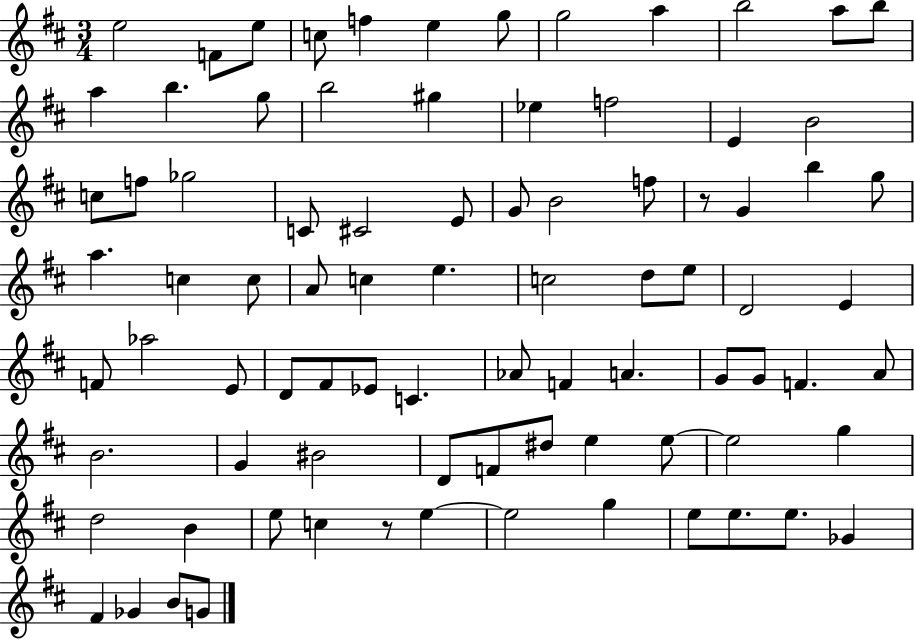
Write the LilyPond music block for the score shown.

{
  \clef treble
  \numericTimeSignature
  \time 3/4
  \key d \major
  e''2 f'8 e''8 | c''8 f''4 e''4 g''8 | g''2 a''4 | b''2 a''8 b''8 | \break a''4 b''4. g''8 | b''2 gis''4 | ees''4 f''2 | e'4 b'2 | \break c''8 f''8 ges''2 | c'8 cis'2 e'8 | g'8 b'2 f''8 | r8 g'4 b''4 g''8 | \break a''4. c''4 c''8 | a'8 c''4 e''4. | c''2 d''8 e''8 | d'2 e'4 | \break f'8 aes''2 e'8 | d'8 fis'8 ees'8 c'4. | aes'8 f'4 a'4. | g'8 g'8 f'4. a'8 | \break b'2. | g'4 bis'2 | d'8 f'8 dis''8 e''4 e''8~ | e''2 g''4 | \break d''2 b'4 | e''8 c''4 r8 e''4~ | e''2 g''4 | e''8 e''8. e''8. ges'4 | \break fis'4 ges'4 b'8 g'8 | \bar "|."
}